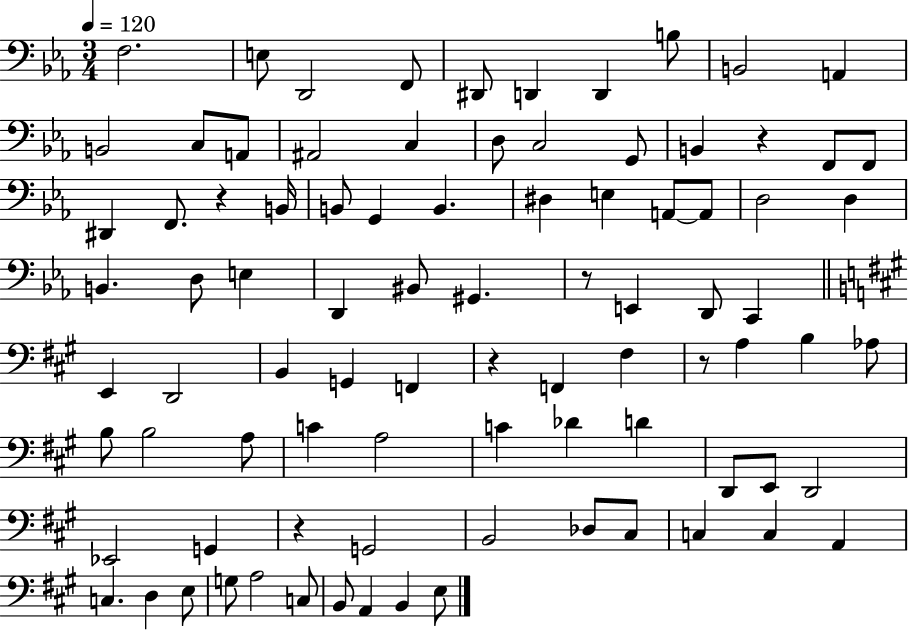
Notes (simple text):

F3/h. E3/e D2/h F2/e D#2/e D2/q D2/q B3/e B2/h A2/q B2/h C3/e A2/e A#2/h C3/q D3/e C3/h G2/e B2/q R/q F2/e F2/e D#2/q F2/e. R/q B2/s B2/e G2/q B2/q. D#3/q E3/q A2/e A2/e D3/h D3/q B2/q. D3/e E3/q D2/q B#2/e G#2/q. R/e E2/q D2/e C2/q E2/q D2/h B2/q G2/q F2/q R/q F2/q F#3/q R/e A3/q B3/q Ab3/e B3/e B3/h A3/e C4/q A3/h C4/q Db4/q D4/q D2/e E2/e D2/h Eb2/h G2/q R/q G2/h B2/h Db3/e C#3/e C3/q C3/q A2/q C3/q. D3/q E3/e G3/e A3/h C3/e B2/e A2/q B2/q E3/e